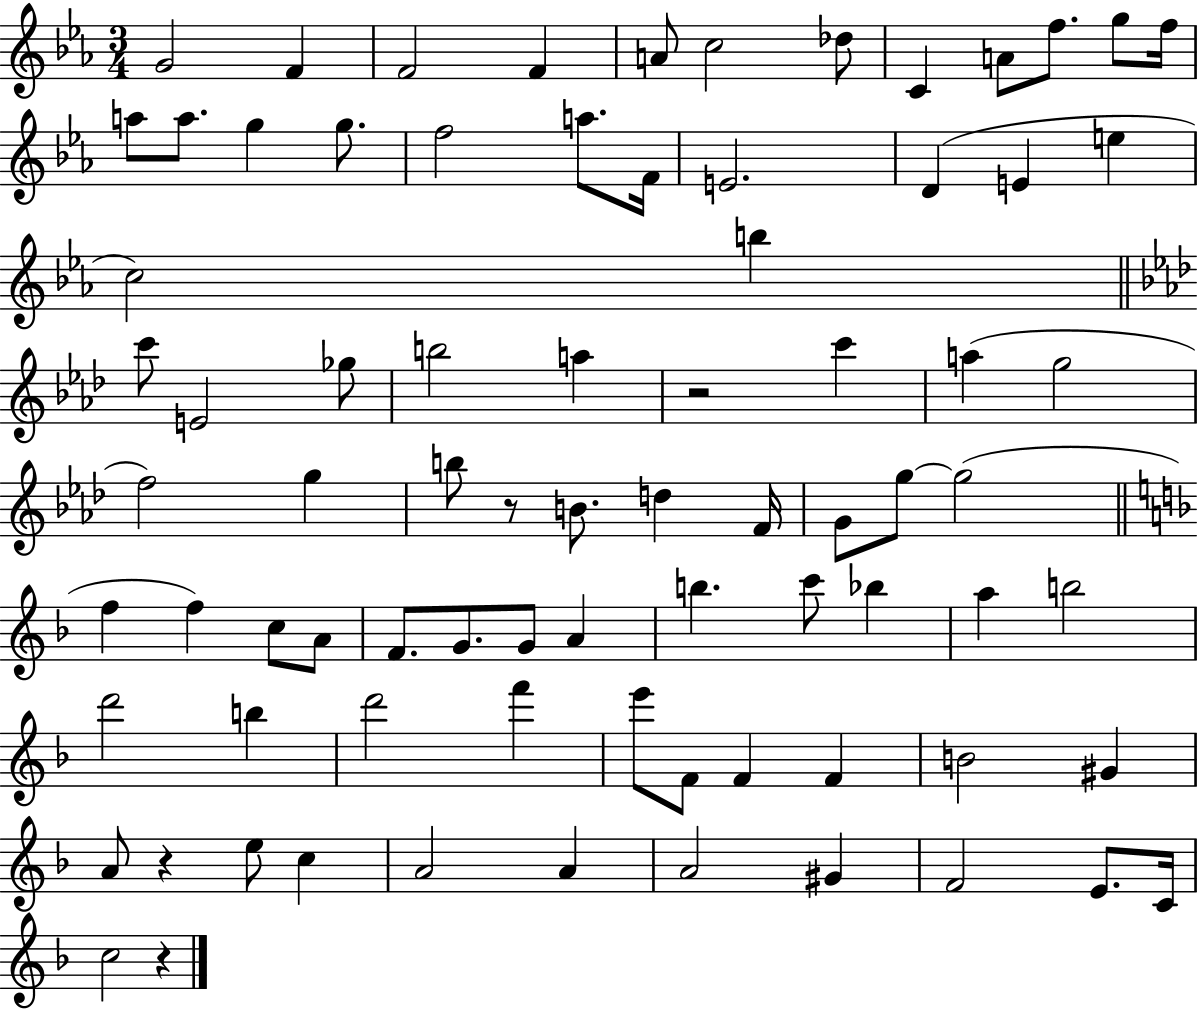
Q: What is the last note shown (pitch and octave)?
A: C5